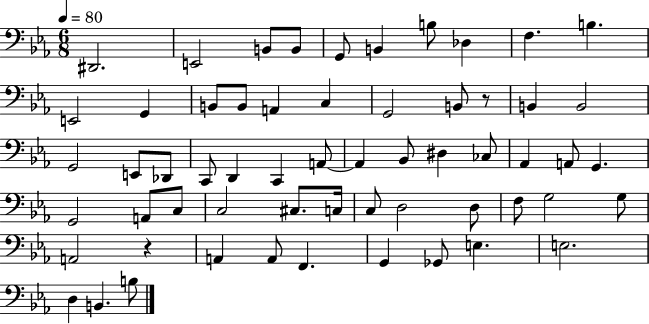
{
  \clef bass
  \numericTimeSignature
  \time 6/8
  \key ees \major
  \tempo 4 = 80
  dis,2. | e,2 b,8 b,8 | g,8 b,4 b8 des4 | f4. b4. | \break e,2 g,4 | b,8 b,8 a,4 c4 | g,2 b,8 r8 | b,4 b,2 | \break g,2 e,8 des,8 | c,8 d,4 c,4 a,8~ | a,4 bes,8 dis4 ces8 | aes,4 a,8 g,4. | \break g,2 a,8 c8 | c2 cis8. c16 | c8 d2 d8 | f8 g2 g8 | \break a,2 r4 | a,4 a,8 f,4. | g,4 ges,8 e4. | e2. | \break d4 b,4. b8 | \bar "|."
}